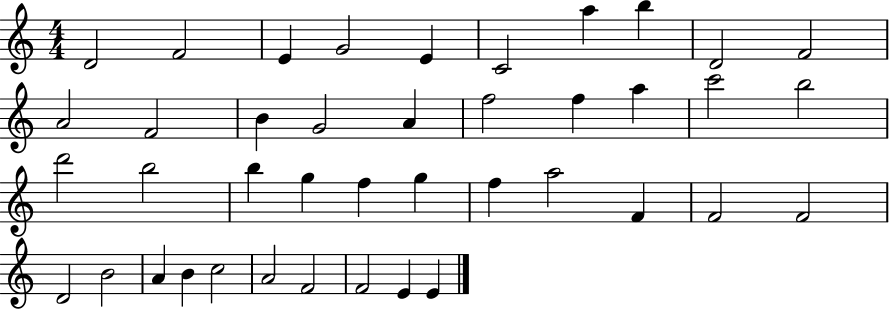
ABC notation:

X:1
T:
M:4/4
L:1/8
K:C
D4 F4 | E2 G4 E2 | C4 a2 b2 | D4 F4 |
A4 F4 | B2 G4 A2 | f4 f2 a2 | c'4 b4 |
d'4 b4 | b2 g2 f2 g2 | f2 a4 F2 | F4 F4 |
D4 B4 | A2 B2 c4 | A4 F4 | F4 E2 E2 |]